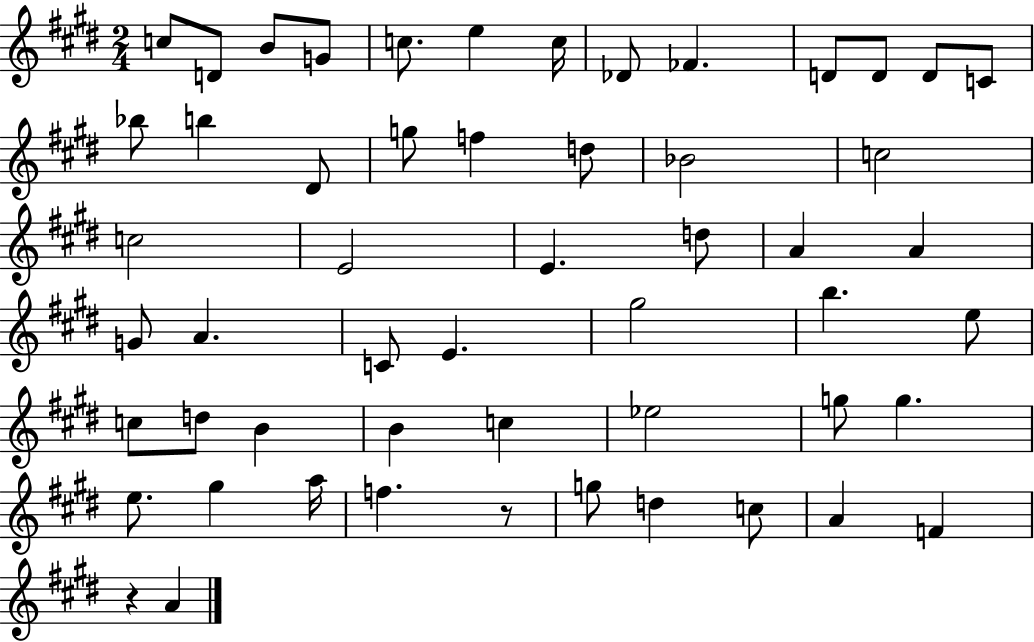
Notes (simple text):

C5/e D4/e B4/e G4/e C5/e. E5/q C5/s Db4/e Fb4/q. D4/e D4/e D4/e C4/e Bb5/e B5/q D#4/e G5/e F5/q D5/e Bb4/h C5/h C5/h E4/h E4/q. D5/e A4/q A4/q G4/e A4/q. C4/e E4/q. G#5/h B5/q. E5/e C5/e D5/e B4/q B4/q C5/q Eb5/h G5/e G5/q. E5/e. G#5/q A5/s F5/q. R/e G5/e D5/q C5/e A4/q F4/q R/q A4/q